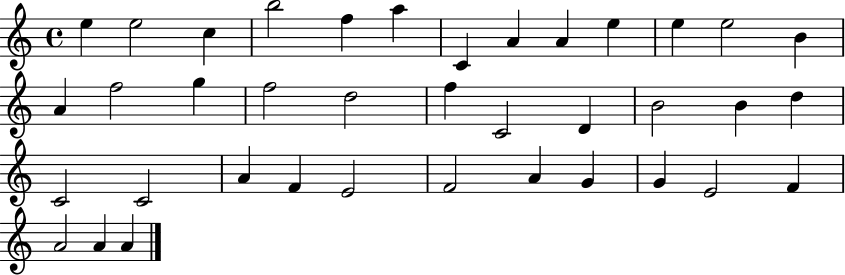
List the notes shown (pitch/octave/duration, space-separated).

E5/q E5/h C5/q B5/h F5/q A5/q C4/q A4/q A4/q E5/q E5/q E5/h B4/q A4/q F5/h G5/q F5/h D5/h F5/q C4/h D4/q B4/h B4/q D5/q C4/h C4/h A4/q F4/q E4/h F4/h A4/q G4/q G4/q E4/h F4/q A4/h A4/q A4/q